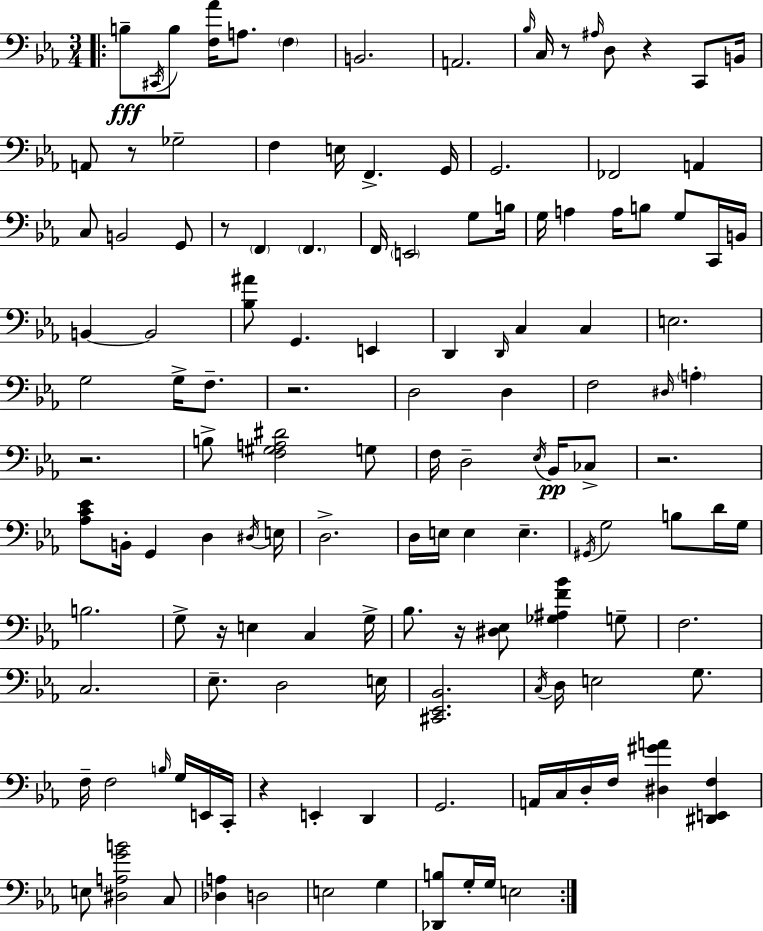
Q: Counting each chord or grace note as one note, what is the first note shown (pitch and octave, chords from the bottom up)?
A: B3